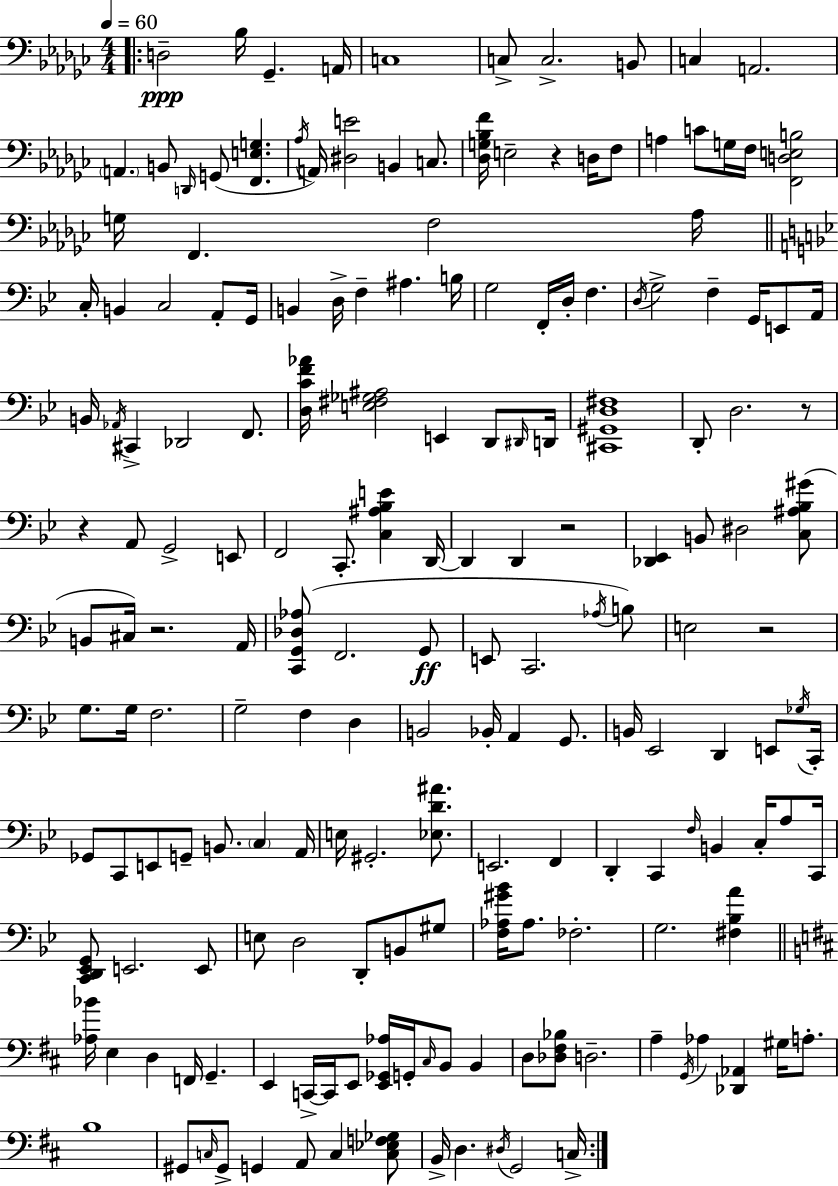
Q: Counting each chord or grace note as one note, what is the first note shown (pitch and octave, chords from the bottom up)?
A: D3